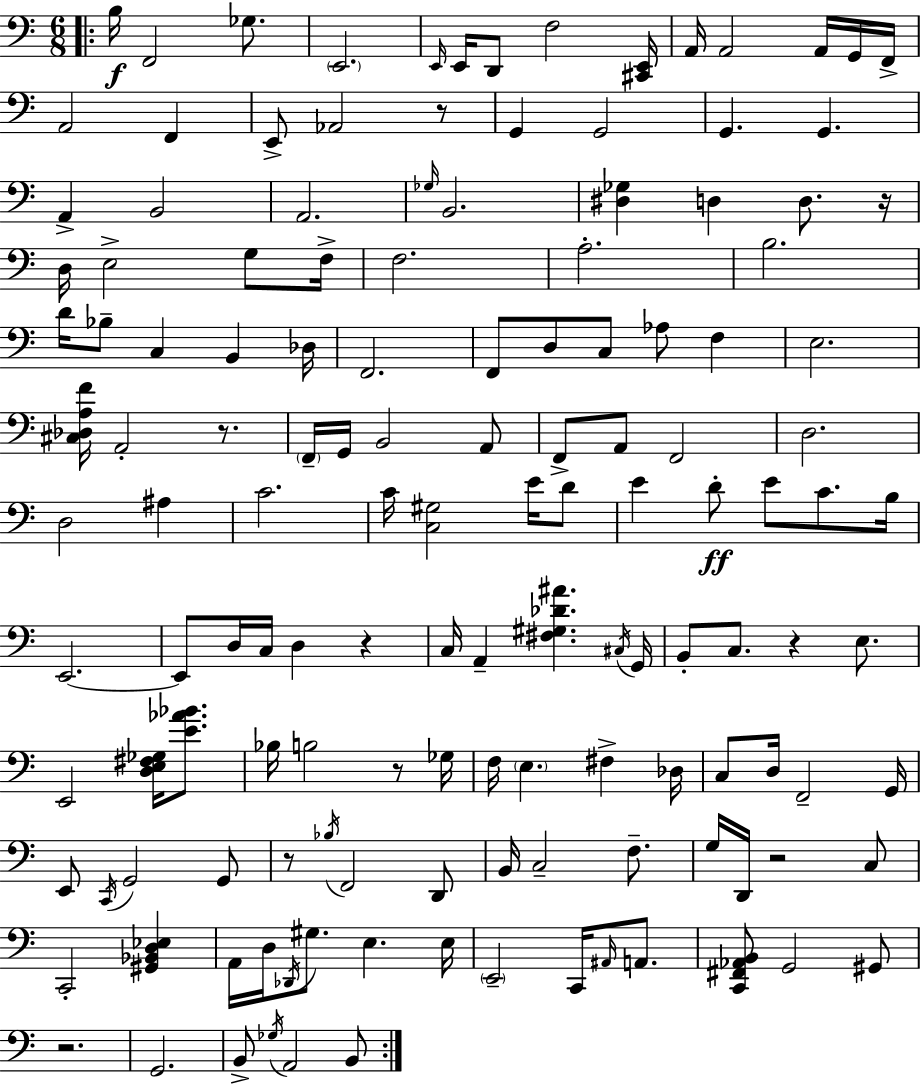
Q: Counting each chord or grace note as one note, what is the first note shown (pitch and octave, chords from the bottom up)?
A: B3